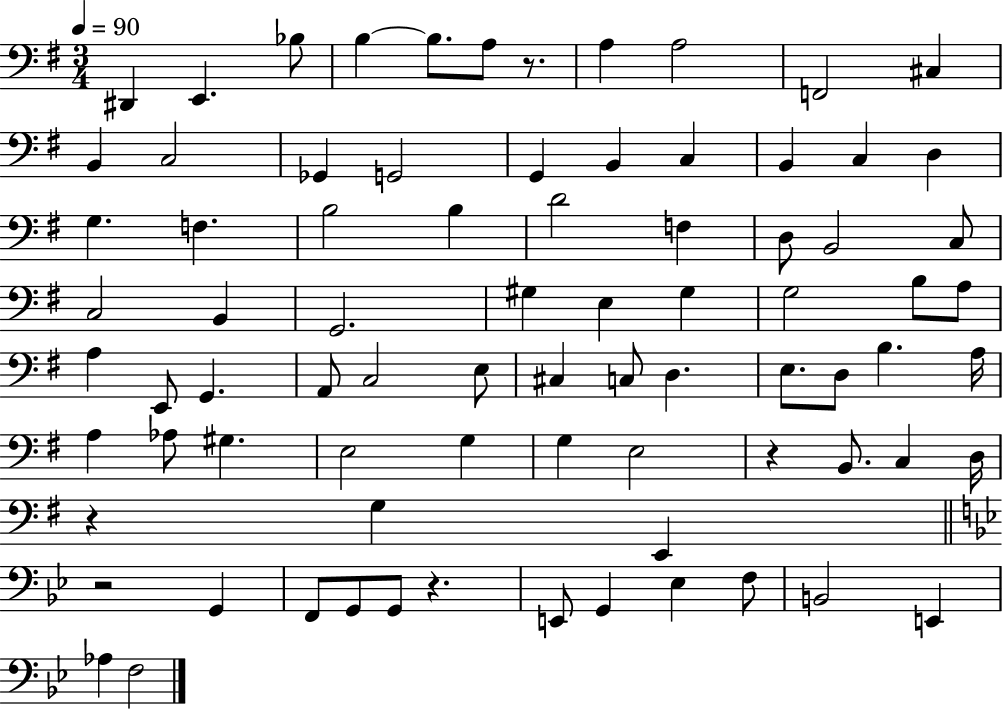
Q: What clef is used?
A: bass